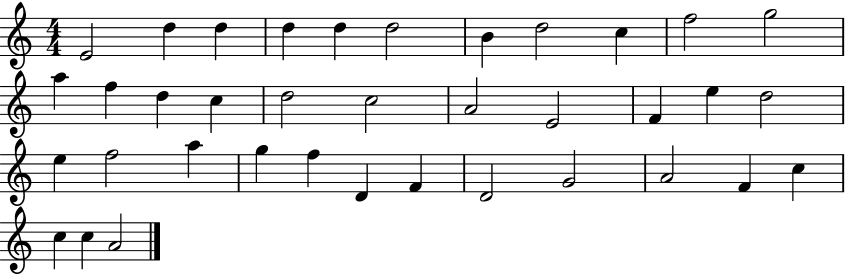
E4/h D5/q D5/q D5/q D5/q D5/h B4/q D5/h C5/q F5/h G5/h A5/q F5/q D5/q C5/q D5/h C5/h A4/h E4/h F4/q E5/q D5/h E5/q F5/h A5/q G5/q F5/q D4/q F4/q D4/h G4/h A4/h F4/q C5/q C5/q C5/q A4/h